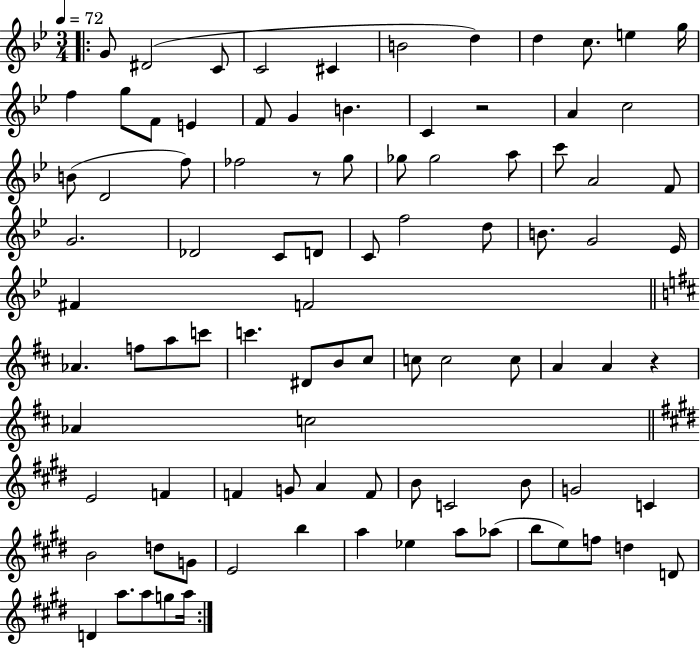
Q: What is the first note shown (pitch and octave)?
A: G4